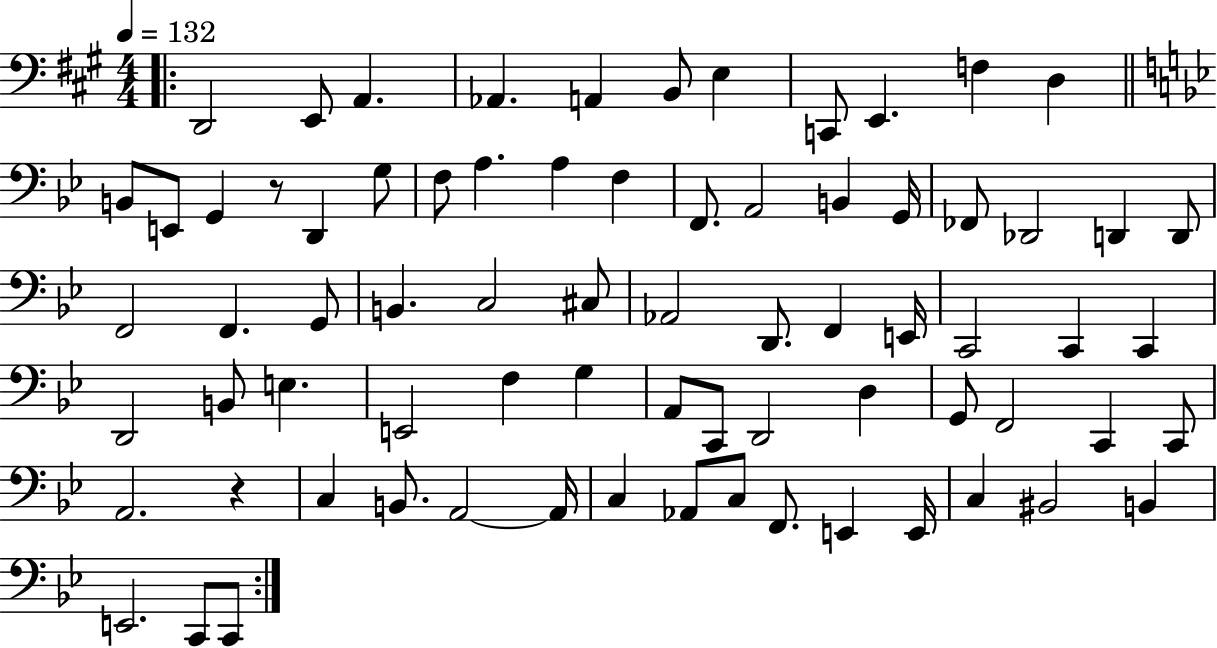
D2/h E2/e A2/q. Ab2/q. A2/q B2/e E3/q C2/e E2/q. F3/q D3/q B2/e E2/e G2/q R/e D2/q G3/e F3/e A3/q. A3/q F3/q F2/e. A2/h B2/q G2/s Fb2/e Db2/h D2/q D2/e F2/h F2/q. G2/e B2/q. C3/h C#3/e Ab2/h D2/e. F2/q E2/s C2/h C2/q C2/q D2/h B2/e E3/q. E2/h F3/q G3/q A2/e C2/e D2/h D3/q G2/e F2/h C2/q C2/e A2/h. R/q C3/q B2/e. A2/h A2/s C3/q Ab2/e C3/e F2/e. E2/q E2/s C3/q B#2/h B2/q E2/h. C2/e C2/e